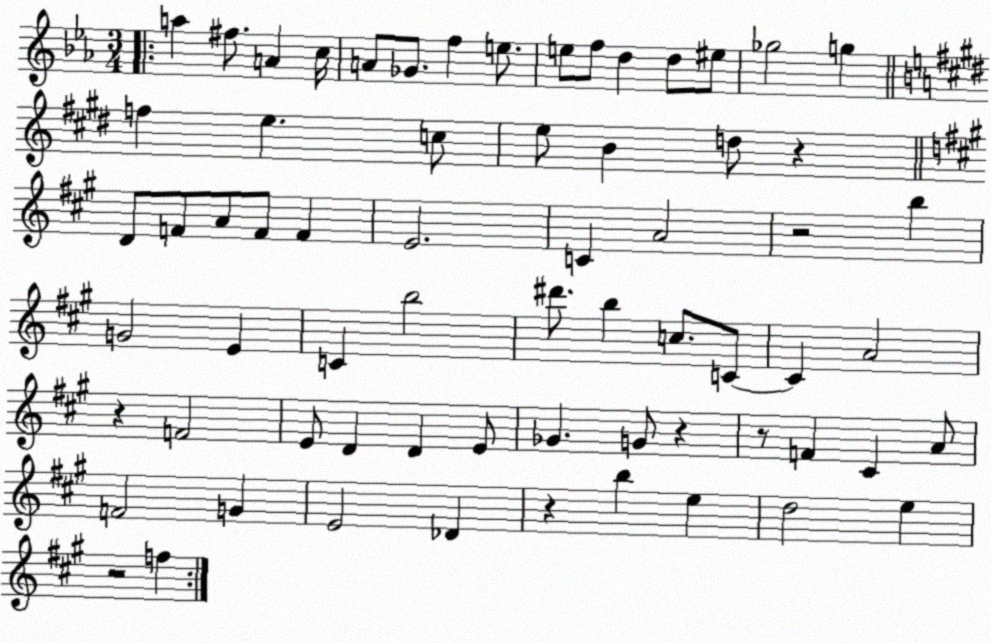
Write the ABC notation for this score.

X:1
T:
M:3/4
L:1/8
K:Eb
|: =a2 ^f3/2 =A2 c/2 | =A _G3/2 f2 =e3/2 | =e f d2 d ^e | _g4 =g2 ||
K:E
=f2 e3 =c | e B2 =d z2 ||
K:A
D =F A =F =F2 | E6 | =C2 A4 | z4 b2 |
=G4 E2 | =C2 b4 | ^d'3/2 b2 =c3/2 =C- | =C2 A4 |
z2 =F4 | E D2 D2 E | _G3 =G z2 | z =F2 C2 A |
=F4 =G2 | E4 _D2 | z2 b2 e2 | d4 e2 |
z4 =f2 :|